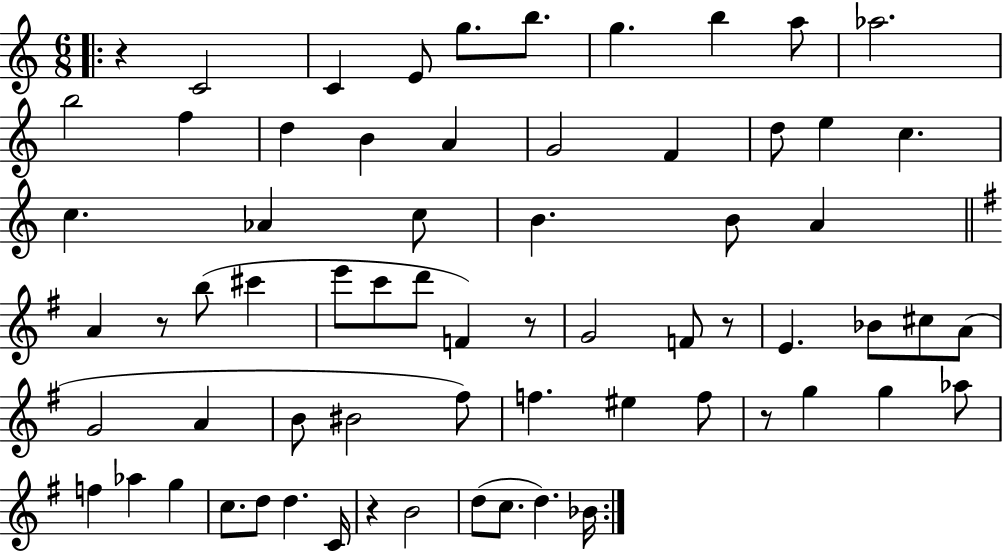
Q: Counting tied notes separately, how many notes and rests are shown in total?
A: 67